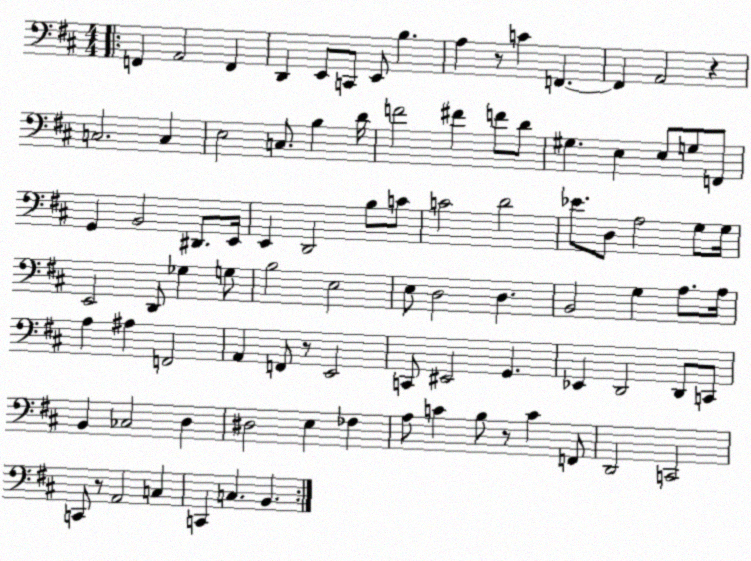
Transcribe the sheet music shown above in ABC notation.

X:1
T:
M:4/4
L:1/8
K:D clef=bass
|: =F,,2 A,,4 =F,,2 | D,,2 E,, =C,, E,, B,3 | A,2 z =C2 =F,,3- | =F,,2 A,,4 z2 |
=C,6 =C,2 | E,4 =C,3/2 B,2 D/2 | =F4 ^F2 =F D | ^G,3 E,2 E, =G, =F,, |
G,,2 B,,4 ^D,,3/2 E,,/2 | E,,2 D,,4 B, =C | =C4 D4 | _E3/2 D, A,4 G, G,/2 |
E,,4 D,, _G,2 =G, | B,4 E,4 | E, D,4 D,3 | B,,4 G,2 A,3/2 A,/2 |
A,2 ^A,2 =F,,4 | A,,2 =F,, z E,,4 | =C,, ^E,,4 G,,3 | _E,,2 D,,4 D,, =C,, |
B,,2 _C,4 D,2 | ^D,4 E,2 _F,2 | A, =C2 B, z =C2 =F,, | D,,4 =C,,4 |
=C,, z A,,4 =C,2 | =C,,2 =C,3 B,,3 :|